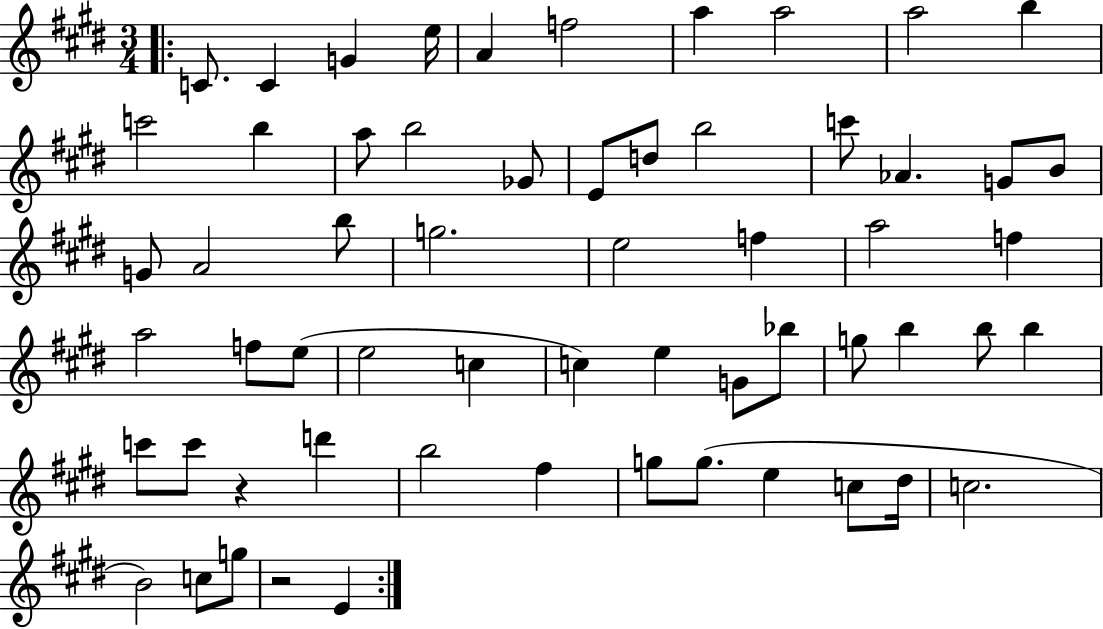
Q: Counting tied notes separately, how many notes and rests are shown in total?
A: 60